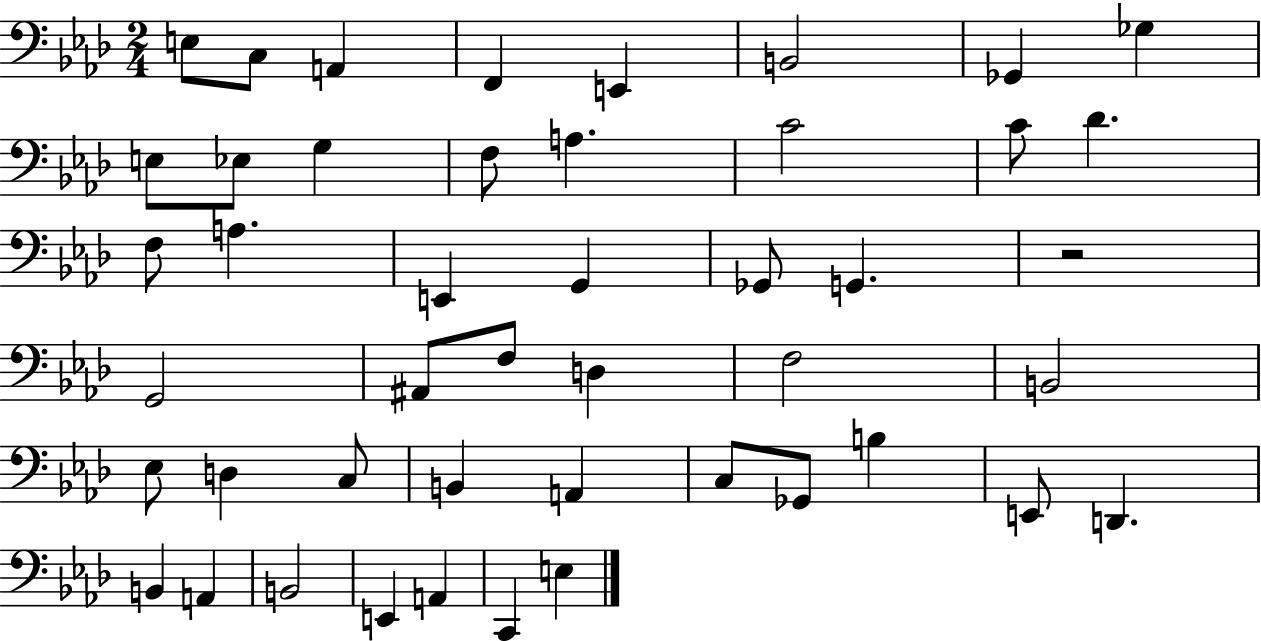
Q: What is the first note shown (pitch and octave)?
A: E3